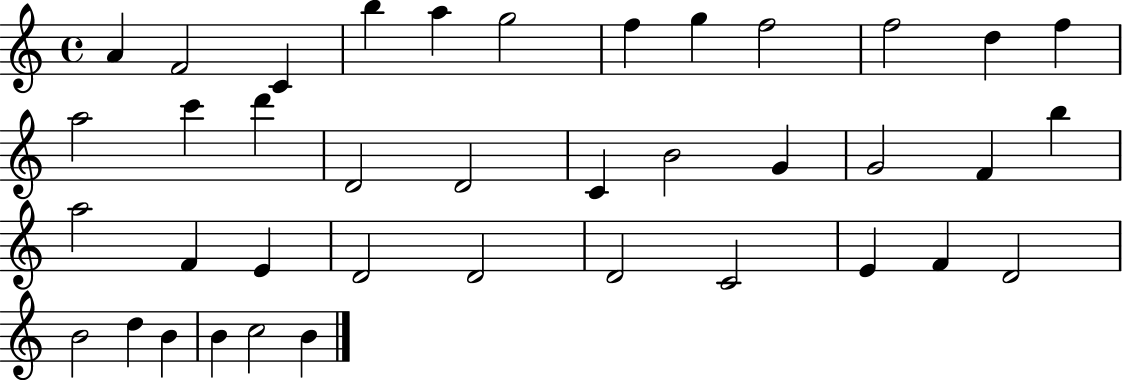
X:1
T:
M:C
L:1/8
K:C
A2 F4 C2 | b2 a2 g4 | f2 g2 f4 | f4 d2 f2 |
a4 c'2 d'2 | D4 D4 | C2 B4 G2 | G4 F2 b2 |
a4 F2 E2 | D4 D4 | D4 C4 | E2 F2 D4 |
B4 d2 B2 | B2 c4 B2 |]